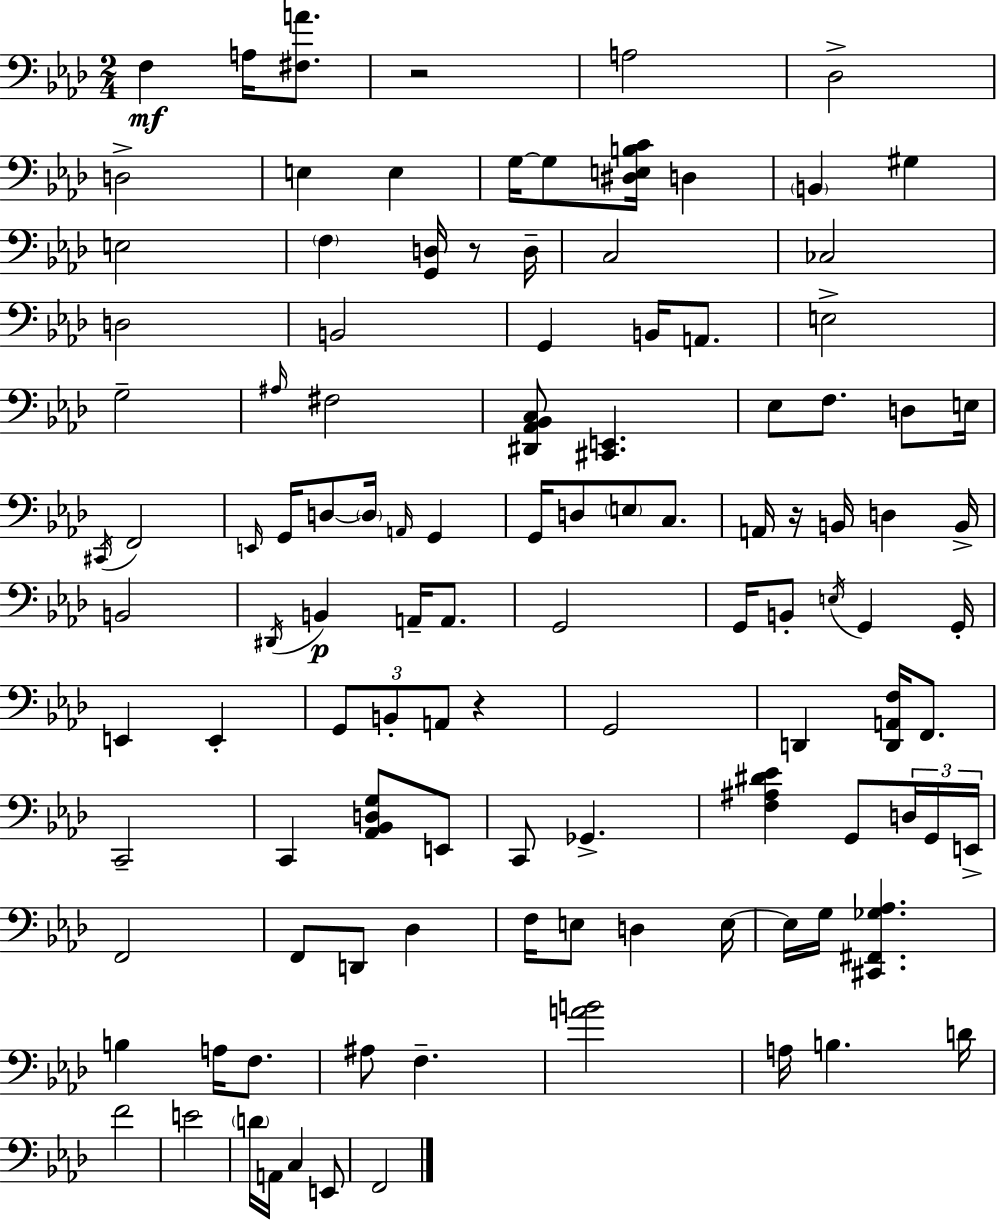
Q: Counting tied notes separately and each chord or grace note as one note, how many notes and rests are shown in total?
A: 113